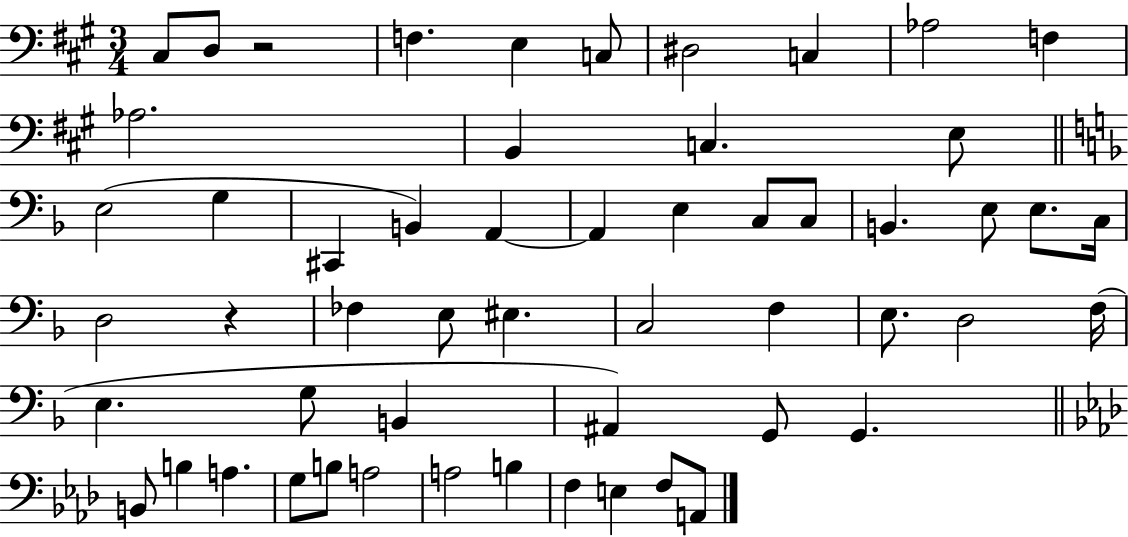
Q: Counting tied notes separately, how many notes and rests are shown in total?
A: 55